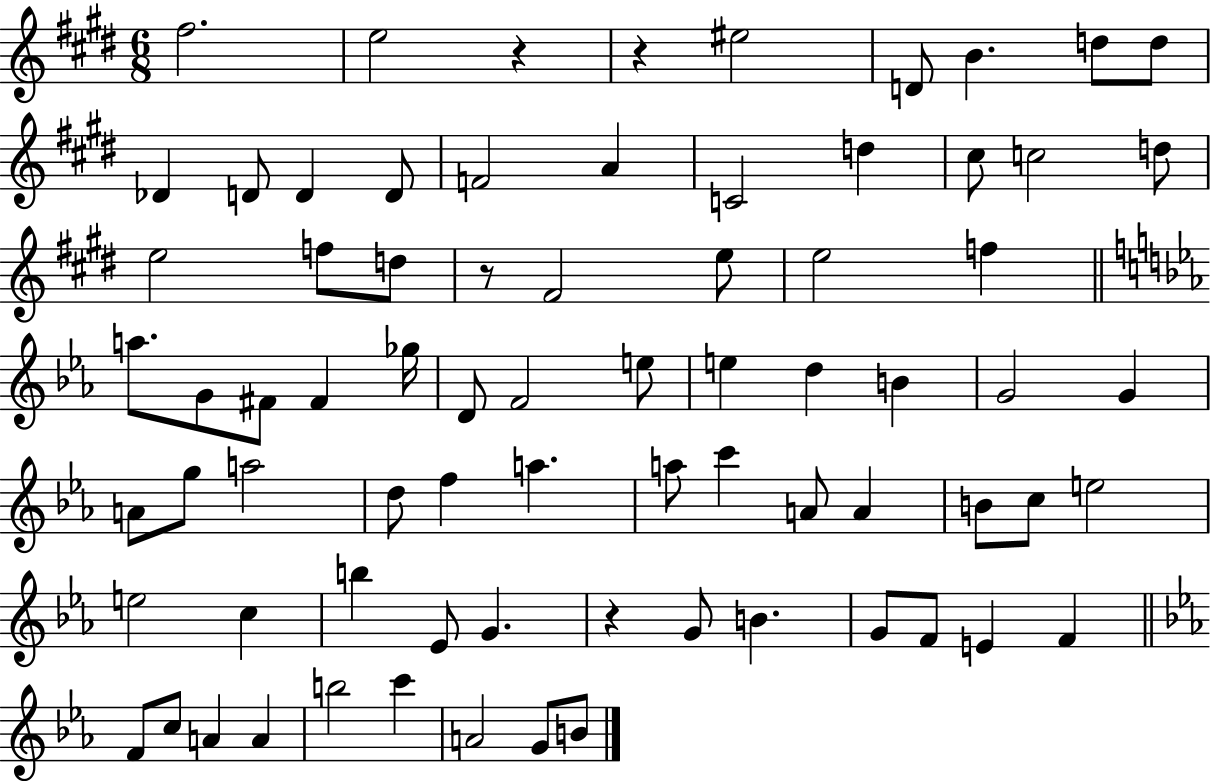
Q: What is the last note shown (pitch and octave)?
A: B4